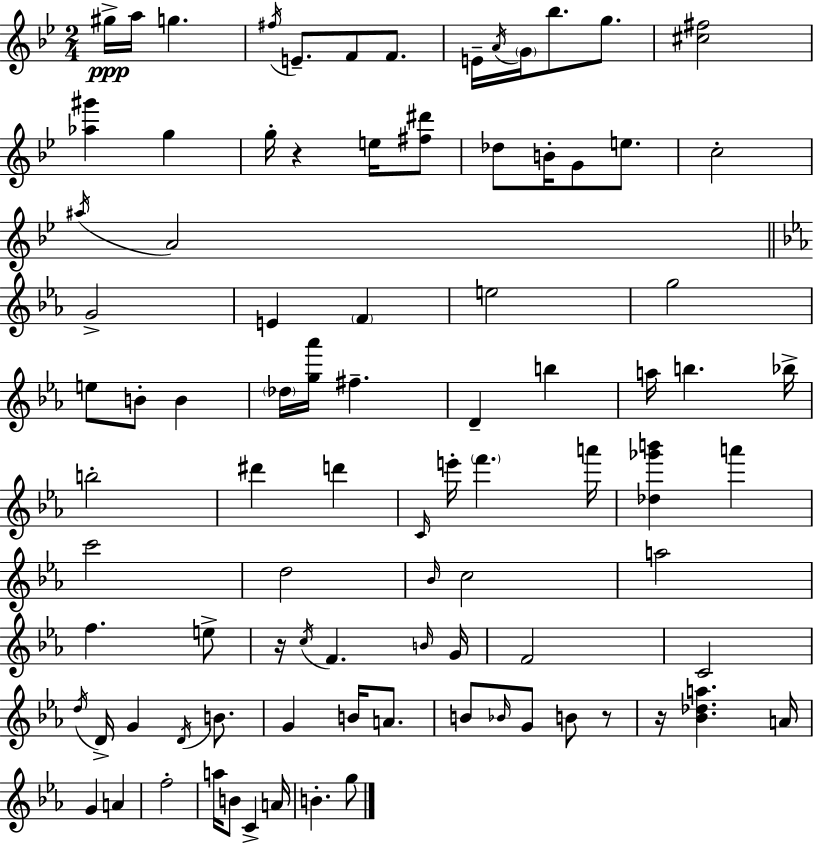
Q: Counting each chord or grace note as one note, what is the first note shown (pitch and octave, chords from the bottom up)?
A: G#5